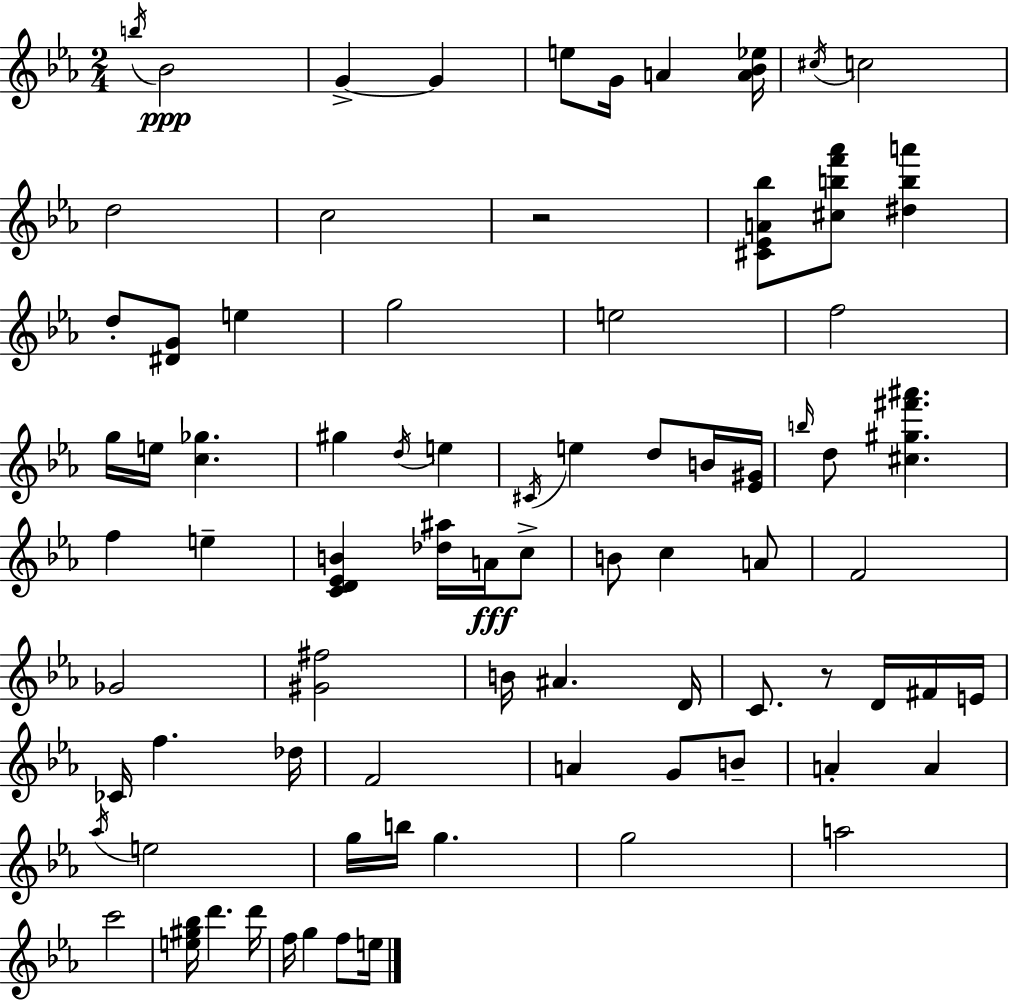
{
  \clef treble
  \numericTimeSignature
  \time 2/4
  \key c \minor
  \acciaccatura { b''16 }\ppp bes'2 | g'4->~ g'4 | e''8 g'16 a'4 <a' bes' ees''>16 | \acciaccatura { cis''16 } c''2 | \break d''2 | c''2 | r2 | <cis' ees' a' bes''>8 <cis'' b'' f''' aes'''>8 <dis'' b'' a'''>4 | \break d''8-. <dis' g'>8 e''4 | g''2 | e''2 | f''2 | \break g''16 e''16 <c'' ges''>4. | gis''4 \acciaccatura { d''16 } e''4 | \acciaccatura { cis'16 } e''4 d''8 b'16 <ees' gis'>16 | \grace { b''16 } d''8 <cis'' gis'' fis''' ais'''>4. | \break f''4 e''4-- | <c' d' ees' b'>4 <des'' ais''>16 a'16\fff c''8-> | b'8 c''4 a'8 | f'2 | \break ges'2 | <gis' fis''>2 | b'16 ais'4. d'16 | c'8. r8 d'16 fis'16 e'16 | \break ces'16 f''4. des''16 | f'2 | a'4 g'8 b'8-- | a'4-. a'4 | \break \acciaccatura { aes''16 } e''2 | g''16 b''16 g''4. | g''2 | a''2 | \break c'''2 | <e'' gis'' bes''>16 d'''4. d'''16 | f''16 g''4 f''8 e''16 | \bar "|."
}